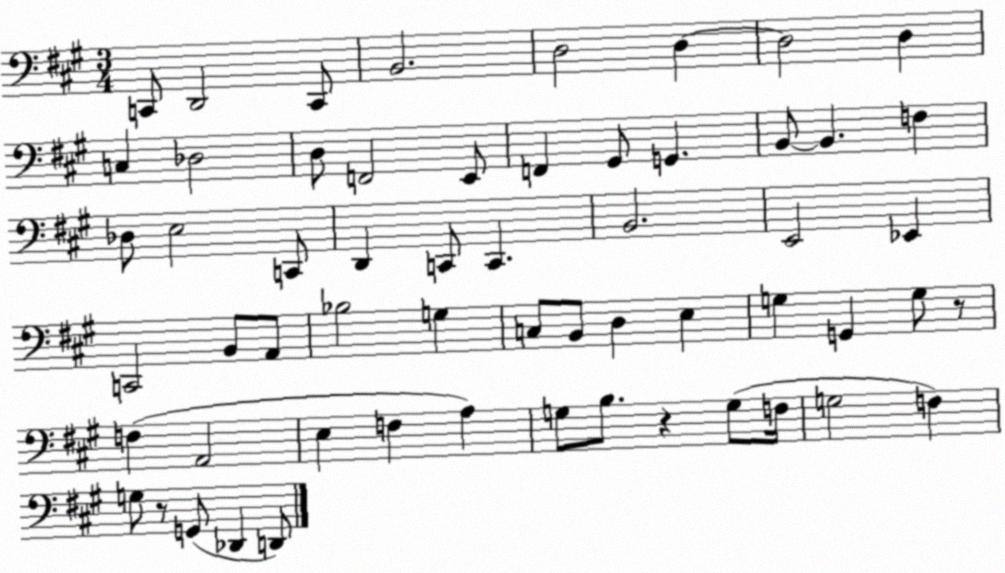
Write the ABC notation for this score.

X:1
T:
M:3/4
L:1/8
K:A clef=bass
=C,, D,,4 =C,, | B,,6 | D,4 D,2- | D,4 D,2 |
=C,2 _D,4 | D, =F,,4 E,, | =F,,2 G,, =G,,3 | B,,- B,,3 =F,2 |
_D, E,4 =C,, | D,,2 =C,, =C,,3 | B,,6 | E,,4 _E,,2 |
=C,,4 B,, A,, | _B,4 =G,2 | =C, B,, D,2 E,2 | =G,2 =G,,2 =G, z |
(=F,2 A,,4 | E,2 =F,2 A,2) | =G, B,3/2 z2 (=G, =F,/2 | =G,4 =F,2) |
=G, z (=G,, _D,,2 =D,,) |]